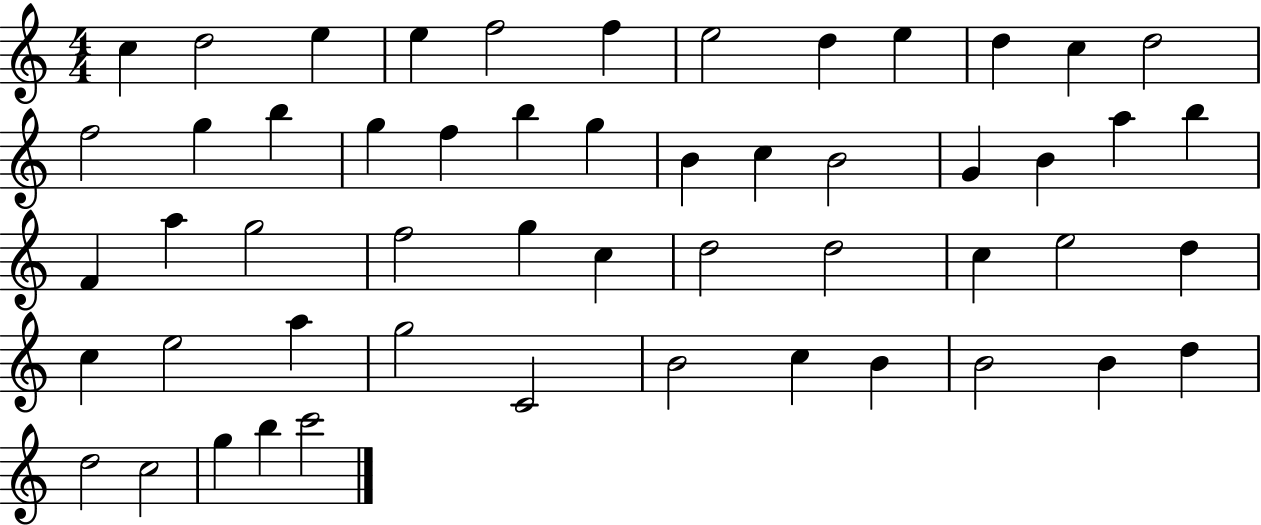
C5/q D5/h E5/q E5/q F5/h F5/q E5/h D5/q E5/q D5/q C5/q D5/h F5/h G5/q B5/q G5/q F5/q B5/q G5/q B4/q C5/q B4/h G4/q B4/q A5/q B5/q F4/q A5/q G5/h F5/h G5/q C5/q D5/h D5/h C5/q E5/h D5/q C5/q E5/h A5/q G5/h C4/h B4/h C5/q B4/q B4/h B4/q D5/q D5/h C5/h G5/q B5/q C6/h